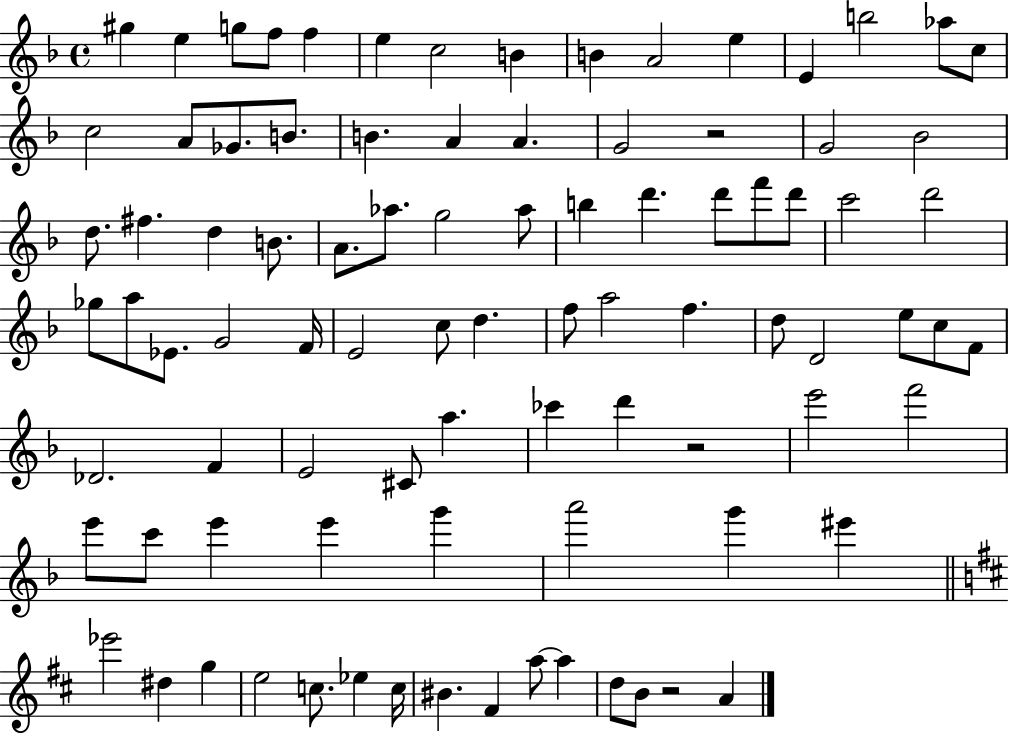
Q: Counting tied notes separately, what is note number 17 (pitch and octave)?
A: A4